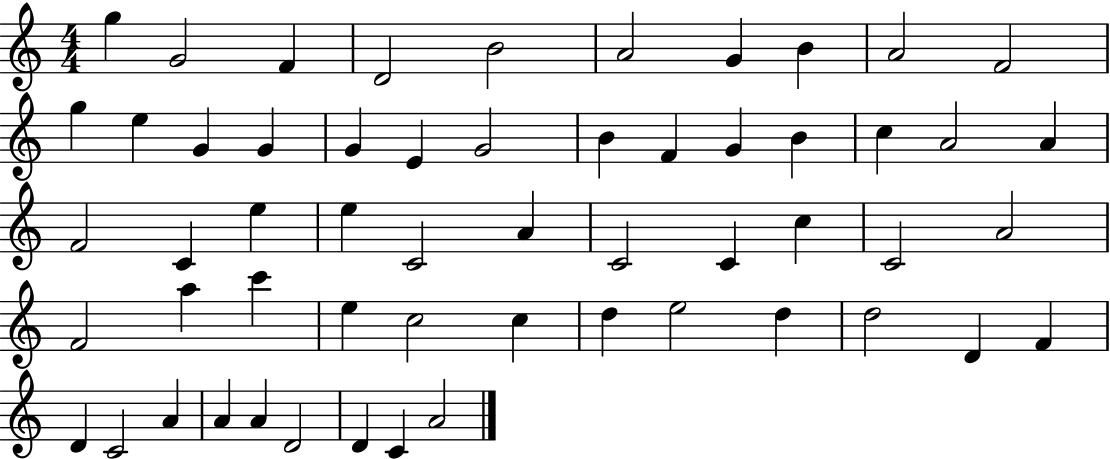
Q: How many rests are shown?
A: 0